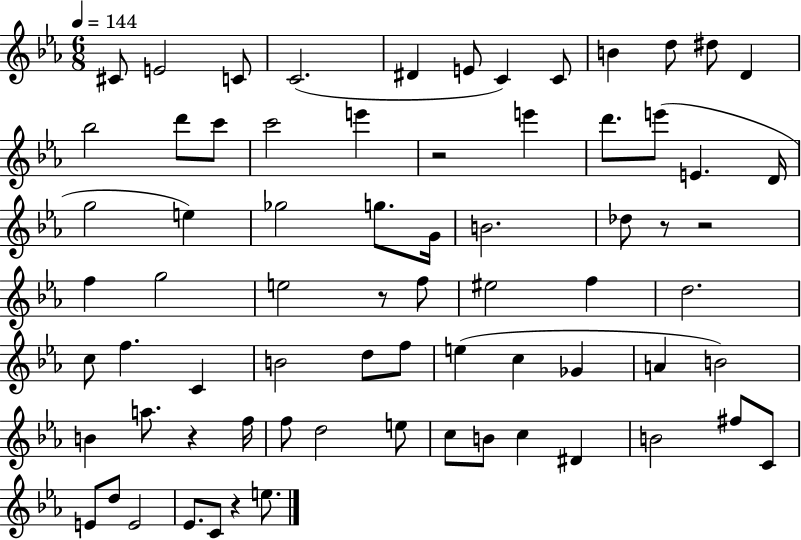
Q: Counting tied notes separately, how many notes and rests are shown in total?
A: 72